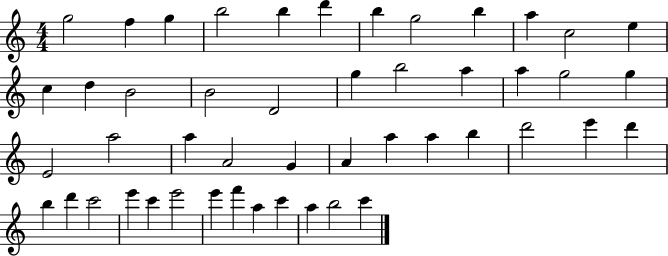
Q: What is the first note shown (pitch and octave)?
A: G5